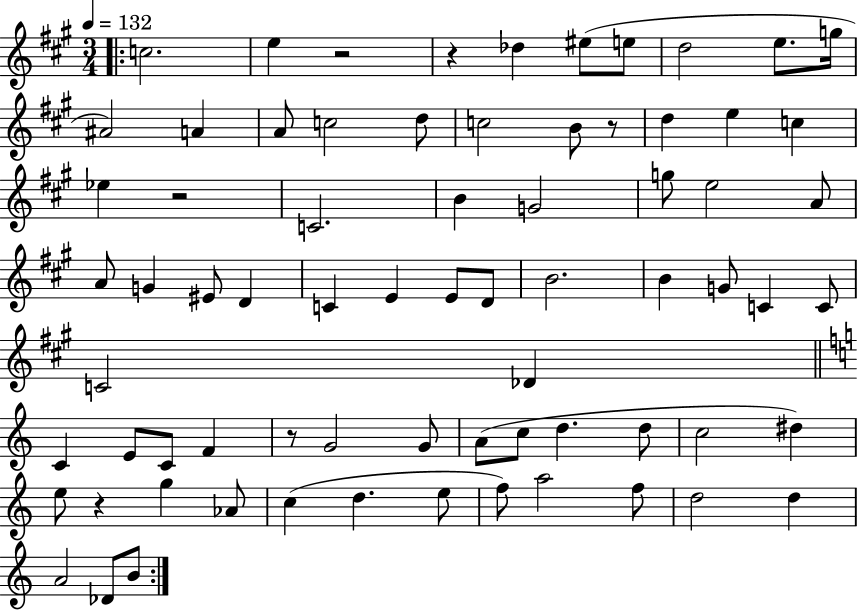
{
  \clef treble
  \numericTimeSignature
  \time 3/4
  \key a \major
  \tempo 4 = 132
  \repeat volta 2 { \bar ".|:" c''2. | e''4 r2 | r4 des''4 eis''8( e''8 | d''2 e''8. g''16 | \break ais'2) a'4 | a'8 c''2 d''8 | c''2 b'8 r8 | d''4 e''4 c''4 | \break ees''4 r2 | c'2. | b'4 g'2 | g''8 e''2 a'8 | \break a'8 g'4 eis'8 d'4 | c'4 e'4 e'8 d'8 | b'2. | b'4 g'8 c'4 c'8 | \break c'2 des'4 | \bar "||" \break \key a \minor c'4 e'8 c'8 f'4 | r8 g'2 g'8 | a'8( c''8 d''4. d''8 | c''2 dis''4) | \break e''8 r4 g''4 aes'8 | c''4( d''4. e''8 | f''8) a''2 f''8 | d''2 d''4 | \break a'2 des'8 b'8 | }
}